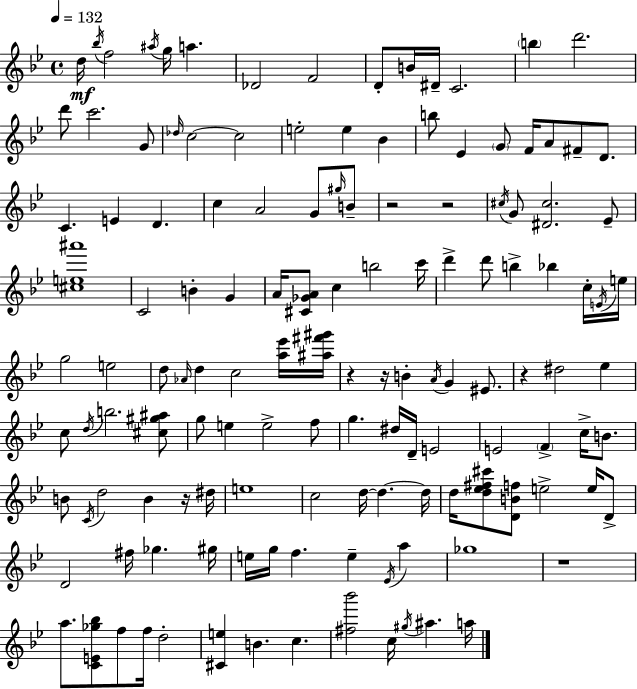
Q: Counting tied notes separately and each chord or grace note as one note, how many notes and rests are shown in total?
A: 135